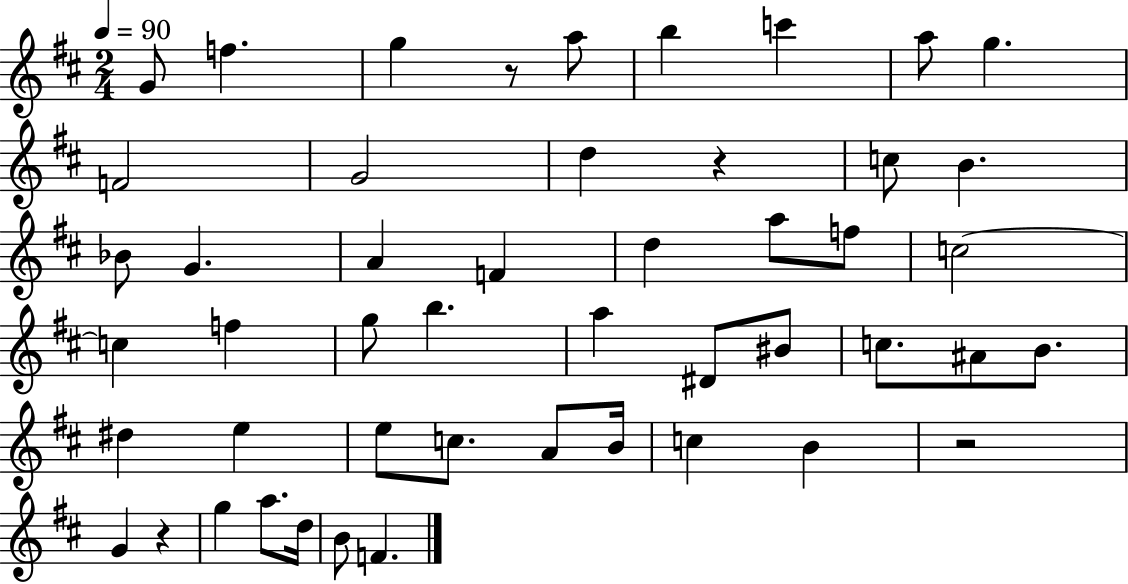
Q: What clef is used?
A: treble